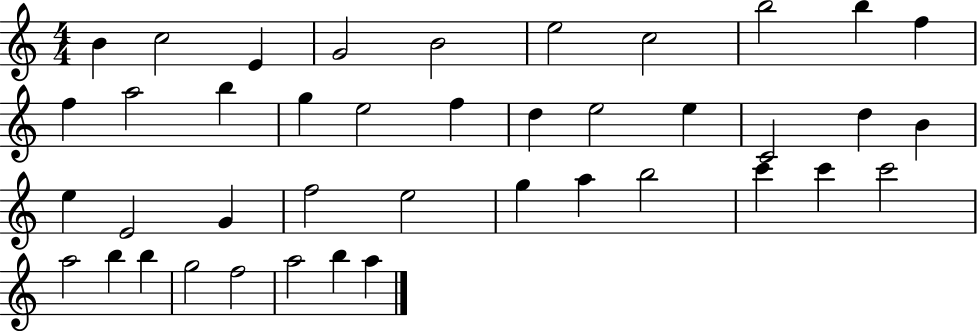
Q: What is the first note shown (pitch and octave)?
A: B4